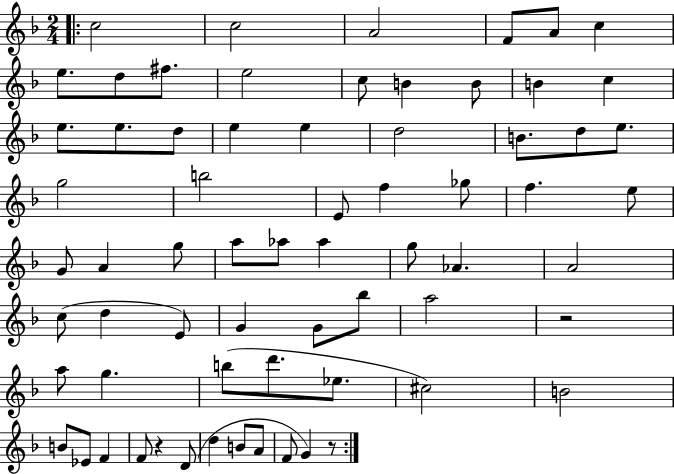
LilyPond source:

{
  \clef treble
  \numericTimeSignature
  \time 2/4
  \key f \major
  \repeat volta 2 { \bar ".|:" c''2 | c''2 | a'2 | f'8 a'8 c''4 | \break e''8. d''8 fis''8. | e''2 | c''8 b'4 b'8 | b'4 c''4 | \break e''8. e''8. d''8 | e''4 e''4 | d''2 | b'8. d''8 e''8. | \break g''2 | b''2 | e'8 f''4 ges''8 | f''4. e''8 | \break g'8 a'4 g''8 | a''8 aes''8 aes''4 | g''8 aes'4. | a'2 | \break c''8( d''4 e'8) | g'4 g'8 bes''8 | a''2 | r2 | \break a''8 g''4. | b''8( d'''8. ees''8. | cis''2) | b'2 | \break b'8 ees'8 f'4 | f'8 r4 d'8( | d''4 b'8 a'8 | f'8 g'4) r8 | \break }
}